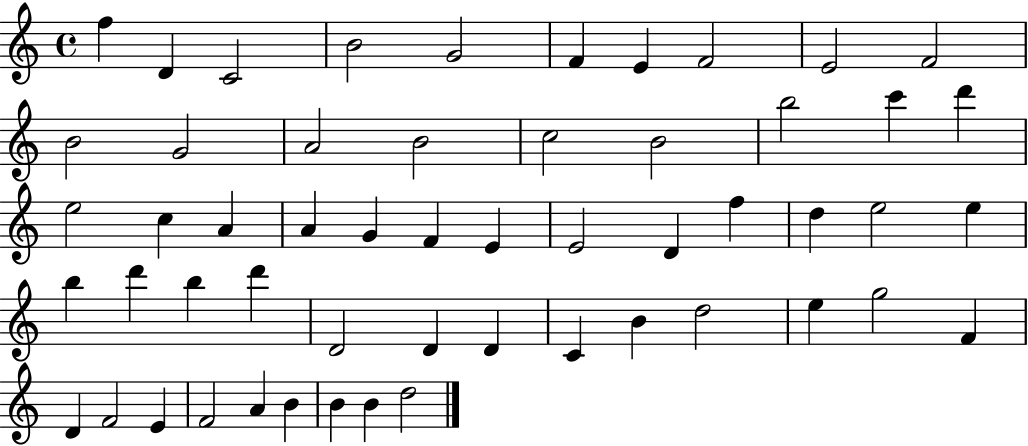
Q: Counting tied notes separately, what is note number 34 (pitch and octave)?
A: D6